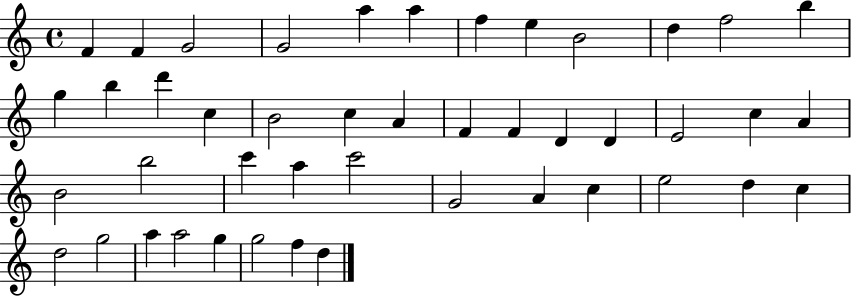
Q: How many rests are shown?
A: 0